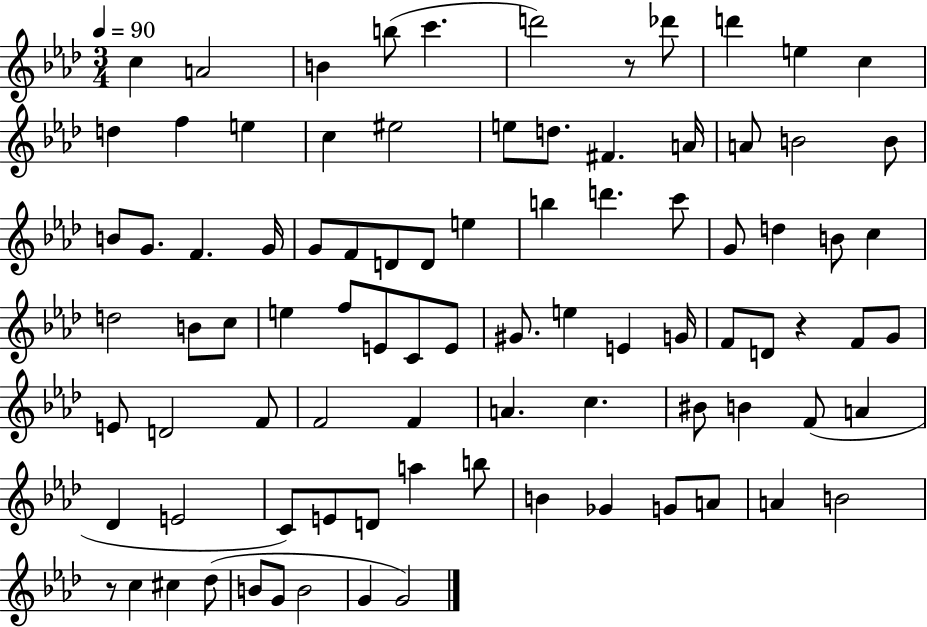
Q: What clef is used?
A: treble